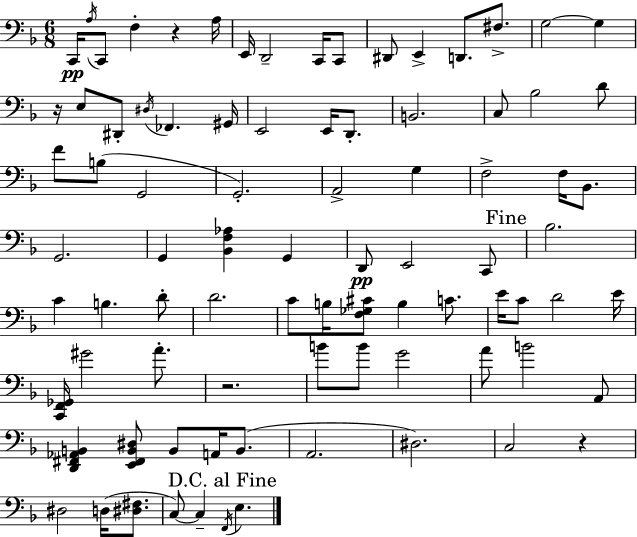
C2/s {A3/s} C2/e F3/q R/q A3/s E2/s D2/h C2/s C2/e D#2/e E2/q D2/e. F#3/e. G3/h G3/q R/s E3/e D#2/e {D#3/s} Fb2/q. G#2/s E2/h E2/s D2/e. B2/h. C3/e Bb3/h D4/e F4/e B3/e G2/h G2/h. A2/h G3/q F3/h F3/s Bb2/e. G2/h. G2/q [Bb2,F3,Ab3]/q G2/q D2/e E2/h C2/e Bb3/h. C4/q B3/q. D4/e D4/h. C4/e B3/s [F3,Gb3,C#4]/e B3/q C4/e. E4/s C4/e D4/h E4/s [C2,F2,Gb2]/s G#4/h A4/e. R/h. B4/e B4/e G4/h A4/e B4/h A2/e [D2,F#2,Ab2,B2]/q [E2,F#2,B2,D#3]/e B2/e A2/s B2/e. A2/h. D#3/h. C3/h R/q D#3/h D3/s [D#3,F#3]/e. C3/e C3/q {F2/s} E3/q.